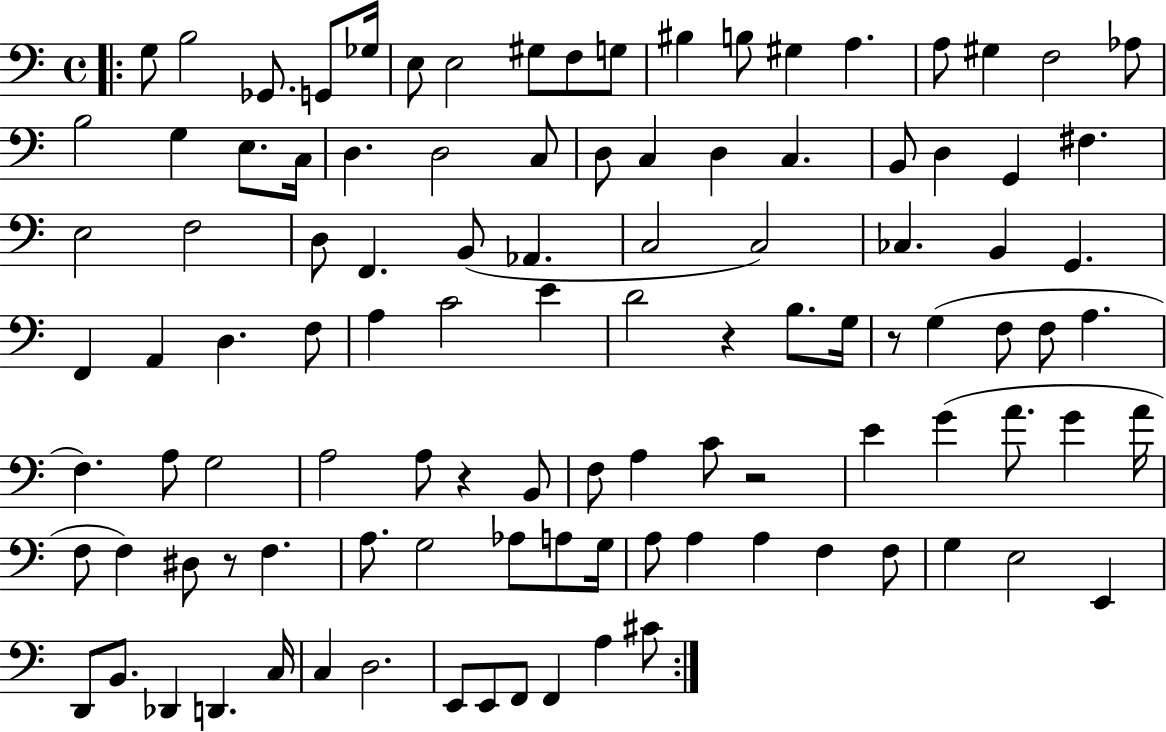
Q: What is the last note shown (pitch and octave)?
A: C#4